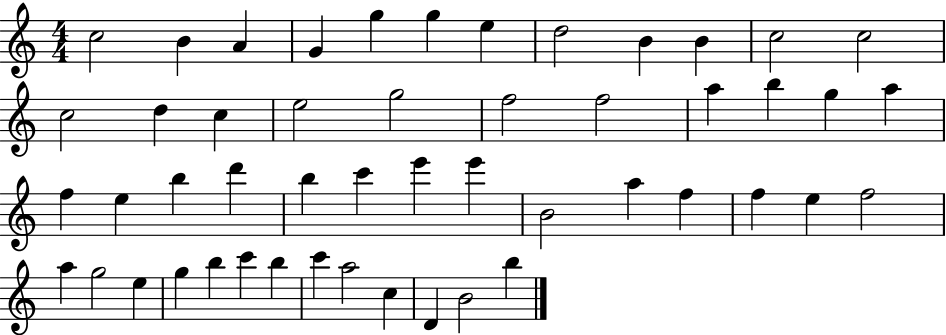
X:1
T:
M:4/4
L:1/8
K:C
c4 B2 A2 | G2 g2 g2 e2 | d4 B2 B2 | c4 c4 |
c4 d2 c2 | e4 g4 | f4 f4 | a2 b2 g2 a2 |
f2 e2 b2 d'2 | b2 c'2 e'2 e'2 | B4 a2 f2 | f2 e2 f4 |
a2 g4 e2 | g2 b2 c'2 b2 | c'2 a4 c2 | D2 B4 b2 |]